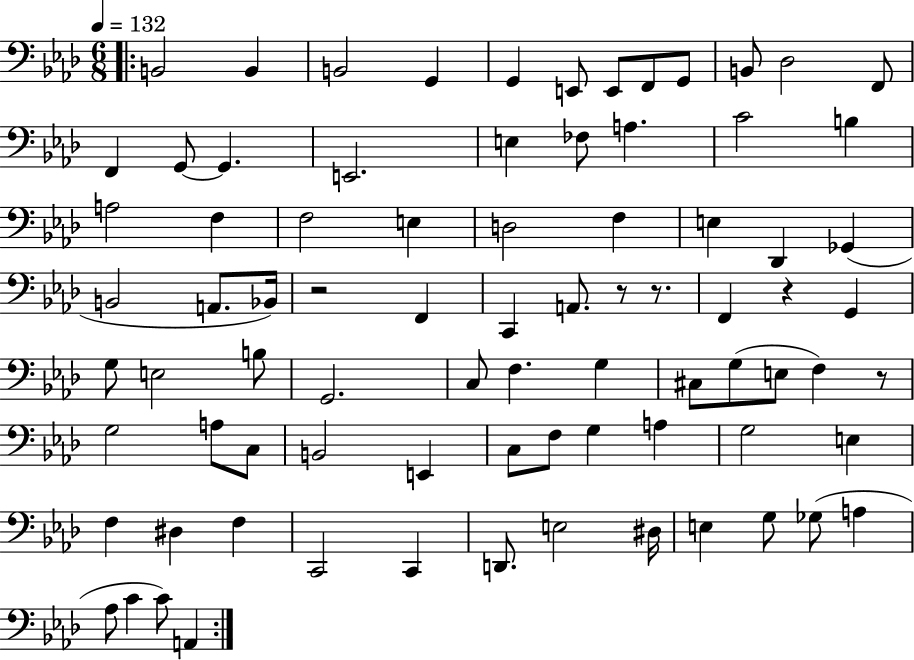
{
  \clef bass
  \numericTimeSignature
  \time 6/8
  \key aes \major
  \tempo 4 = 132
  \repeat volta 2 { \bar ".|:" b,2 b,4 | b,2 g,4 | g,4 e,8 e,8 f,8 g,8 | b,8 des2 f,8 | \break f,4 g,8~ g,4. | e,2. | e4 fes8 a4. | c'2 b4 | \break a2 f4 | f2 e4 | d2 f4 | e4 des,4 ges,4( | \break b,2 a,8. bes,16) | r2 f,4 | c,4 a,8. r8 r8. | f,4 r4 g,4 | \break g8 e2 b8 | g,2. | c8 f4. g4 | cis8 g8( e8 f4) r8 | \break g2 a8 c8 | b,2 e,4 | c8 f8 g4 a4 | g2 e4 | \break f4 dis4 f4 | c,2 c,4 | d,8. e2 dis16 | e4 g8 ges8( a4 | \break aes8 c'4 c'8) a,4 | }
}